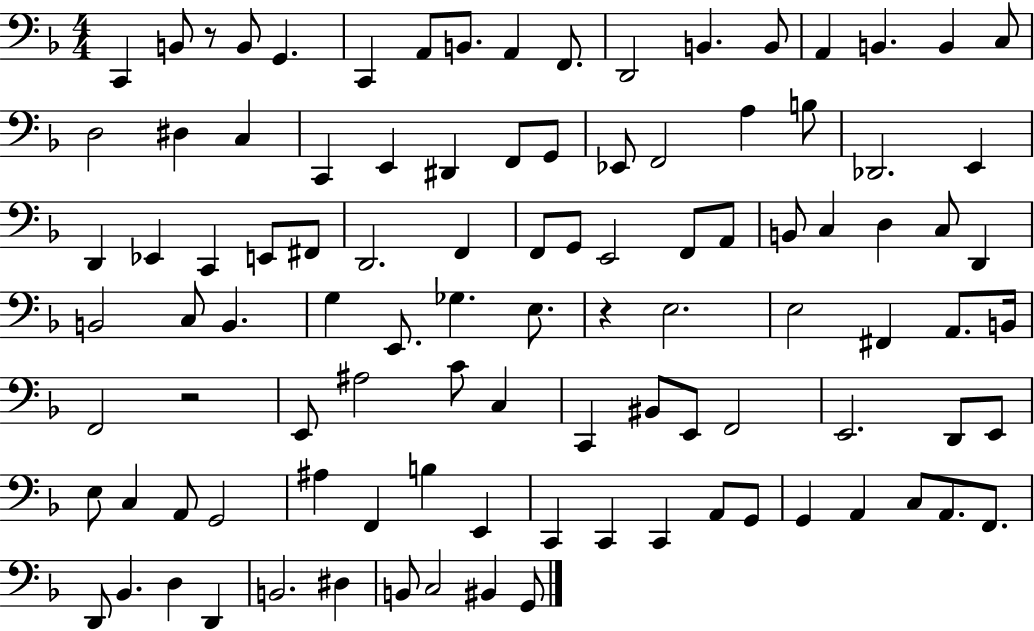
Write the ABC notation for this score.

X:1
T:
M:4/4
L:1/8
K:F clef=bass
C,,2 =B,, z =B,, G,,3 | C,,2 A,, =B,,3/2 A,,2 F,,3/2 | D,,4 =B,,3 =B,, | A,,2 =B,,3 =B,,2 C, |
D,4 ^D,2 C,2 | C,,2 E,,2 ^D,,2 F,, G,, | _E,, F,,4 A,2 =B, | _D,,6 E,,2 |
D,,2 _E,,2 C,,2 =E,, ^F,, | D,,6 F,,2 | F,, G,, E,,4 F,, A,, | =B,, C,2 D,2 C, D,,2 |
=B,,4 C, =B,,3 | G,2 E,,3/2 _G,3 E,3/2 | z2 E,6 | E,4 ^F,,2 A,,3/2 =B,,/2 |
F,,4 z4 | E,, ^A,4 C C,2 | C,,2 ^B,, E,, F,,4 | E,,6 D,, E,, |
E, C,2 A,, G,,4 | ^A,2 F,,2 =B,2 E,,2 | C,,2 C,,2 C,,2 A,, G,, | G,,2 A,,2 C, A,,3/2 F,,3/2 |
D,, B,,3 D,2 D,,2 | =B,,6 ^D,2 | =B,, C,4 ^B,,2 G,, |]